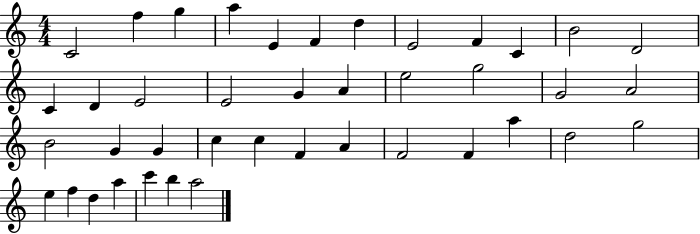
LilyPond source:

{
  \clef treble
  \numericTimeSignature
  \time 4/4
  \key c \major
  c'2 f''4 g''4 | a''4 e'4 f'4 d''4 | e'2 f'4 c'4 | b'2 d'2 | \break c'4 d'4 e'2 | e'2 g'4 a'4 | e''2 g''2 | g'2 a'2 | \break b'2 g'4 g'4 | c''4 c''4 f'4 a'4 | f'2 f'4 a''4 | d''2 g''2 | \break e''4 f''4 d''4 a''4 | c'''4 b''4 a''2 | \bar "|."
}